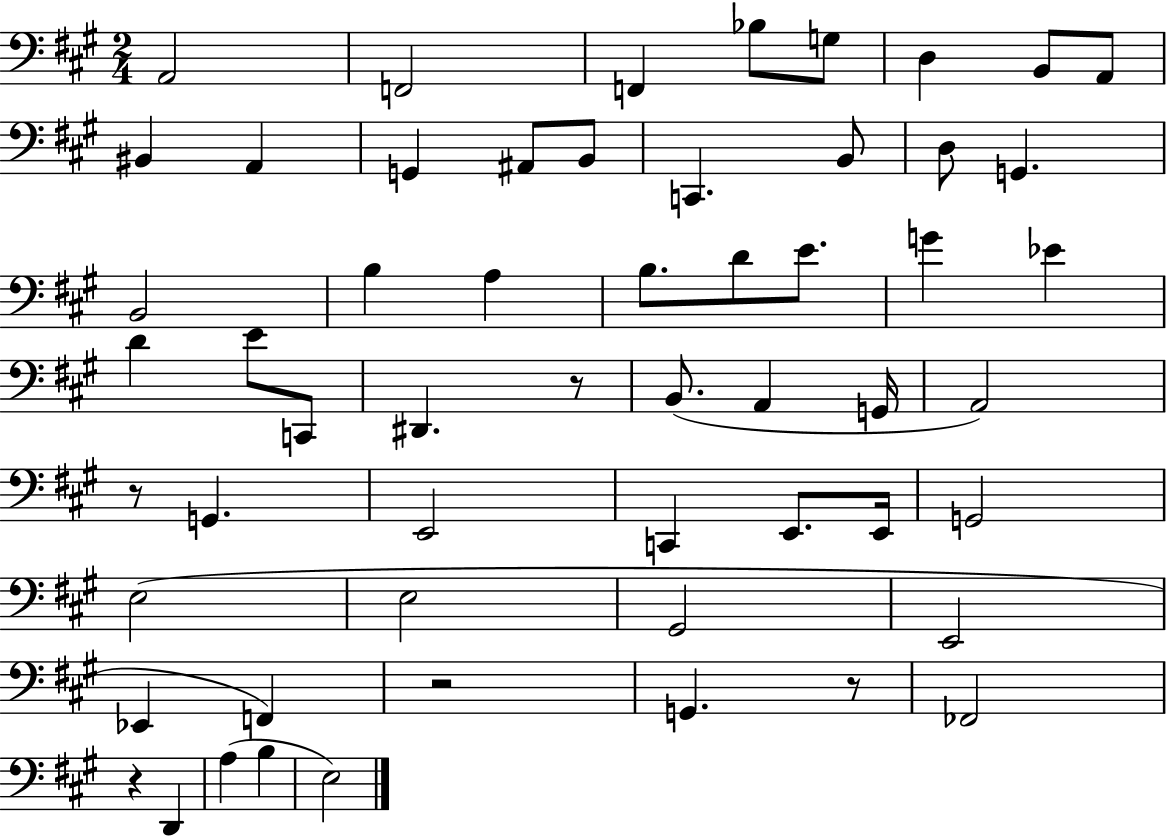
{
  \clef bass
  \numericTimeSignature
  \time 2/4
  \key a \major
  a,2 | f,2 | f,4 bes8 g8 | d4 b,8 a,8 | \break bis,4 a,4 | g,4 ais,8 b,8 | c,4. b,8 | d8 g,4. | \break b,2 | b4 a4 | b8. d'8 e'8. | g'4 ees'4 | \break d'4 e'8 c,8 | dis,4. r8 | b,8.( a,4 g,16 | a,2) | \break r8 g,4. | e,2 | c,4 e,8. e,16 | g,2 | \break e2( | e2 | gis,2 | e,2 | \break ees,4 f,4) | r2 | g,4. r8 | fes,2 | \break r4 d,4 | a4( b4 | e2) | \bar "|."
}